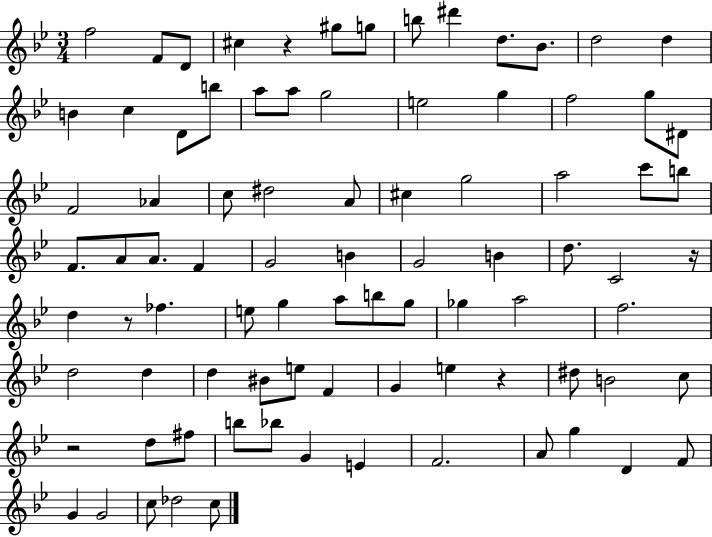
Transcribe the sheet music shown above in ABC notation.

X:1
T:
M:3/4
L:1/8
K:Bb
f4 F D | ^c2 z2 ^g =g | =b ^d'2 =d3/2 _B3/2 | d4 d2 |
=B2 c2 D =b | a a g4 | =e4 g2 | f4 g ^D |
F4 _A2 | c ^d4 A | ^c2 g4 | a4 c' =b |
F3/2 A A3/2 F2 | G4 =B2 | G4 =B2 | d3/2 C4 z/2 |
d2 z _f3 | =e g2 a =b g | _g2 a4 | f6 |
d4 d2 | d2 ^B =e F2 | G2 =e2 z2 | ^d =B4 c |
z4 d ^f | =b _b G2 =E2 | F6 | A g2 D2 F |
G2 G4 | c _d4 c |]